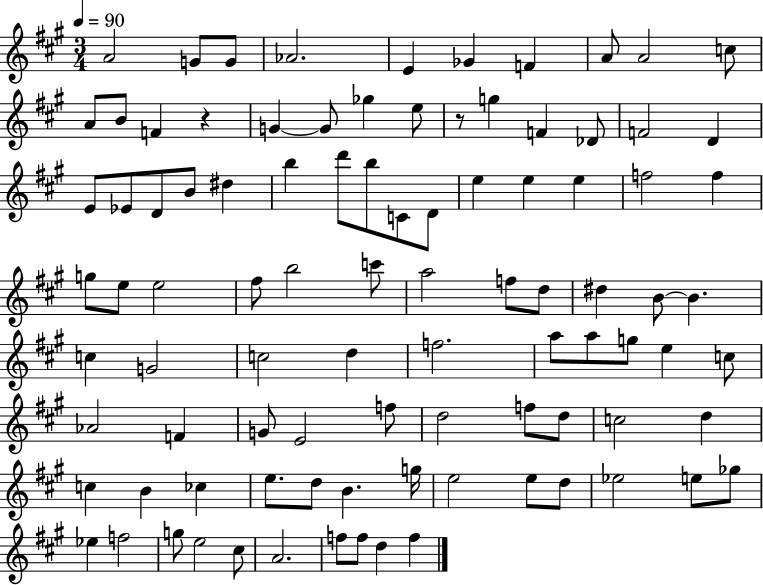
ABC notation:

X:1
T:
M:3/4
L:1/8
Q:1/4=90
K:A
A4 =G =G | _A6 | E2 _G2 =F2 | A A4 =c |
A B =F2 z2 | =G2- =G _g2 e | z =g2 =F2 _D | =F4 D2 |
E _E D B ^d2 | b2 d' b =C D | e2 e2 e2 | =f4 =f2 |
=g e e4 | f b4 =c' | a4 =f d | ^d2 B- B3 |
=c2 =G4 | =c4 d2 | =f6 | a a =g e2 =c |
_A4 =F2 | =G E4 =f | d4 =f d | =c4 d2 |
=c2 B2 _c2 | e3/2 d B3 =g/2 | e4 e d | _e4 =e _g |
_e2 =f4 | =g e4 c | A6 | =f =f d2 =f2 |]